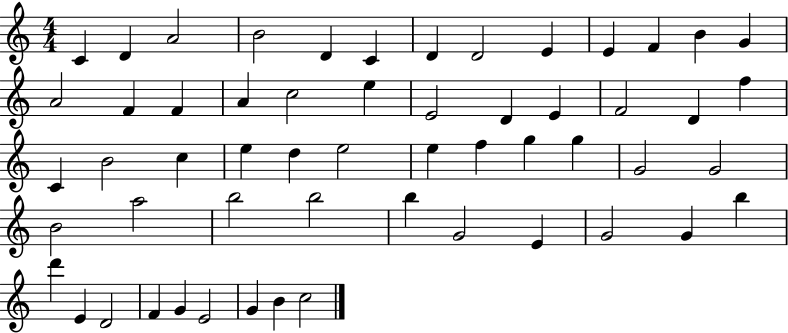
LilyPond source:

{
  \clef treble
  \numericTimeSignature
  \time 4/4
  \key c \major
  c'4 d'4 a'2 | b'2 d'4 c'4 | d'4 d'2 e'4 | e'4 f'4 b'4 g'4 | \break a'2 f'4 f'4 | a'4 c''2 e''4 | e'2 d'4 e'4 | f'2 d'4 f''4 | \break c'4 b'2 c''4 | e''4 d''4 e''2 | e''4 f''4 g''4 g''4 | g'2 g'2 | \break b'2 a''2 | b''2 b''2 | b''4 g'2 e'4 | g'2 g'4 b''4 | \break d'''4 e'4 d'2 | f'4 g'4 e'2 | g'4 b'4 c''2 | \bar "|."
}